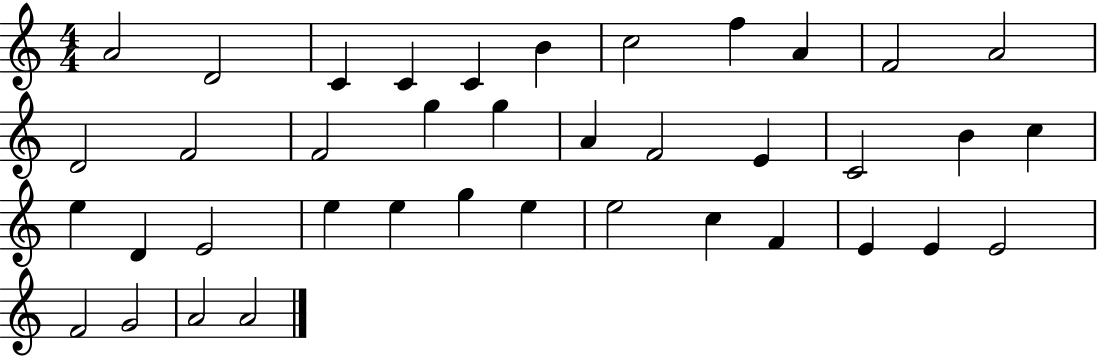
{
  \clef treble
  \numericTimeSignature
  \time 4/4
  \key c \major
  a'2 d'2 | c'4 c'4 c'4 b'4 | c''2 f''4 a'4 | f'2 a'2 | \break d'2 f'2 | f'2 g''4 g''4 | a'4 f'2 e'4 | c'2 b'4 c''4 | \break e''4 d'4 e'2 | e''4 e''4 g''4 e''4 | e''2 c''4 f'4 | e'4 e'4 e'2 | \break f'2 g'2 | a'2 a'2 | \bar "|."
}